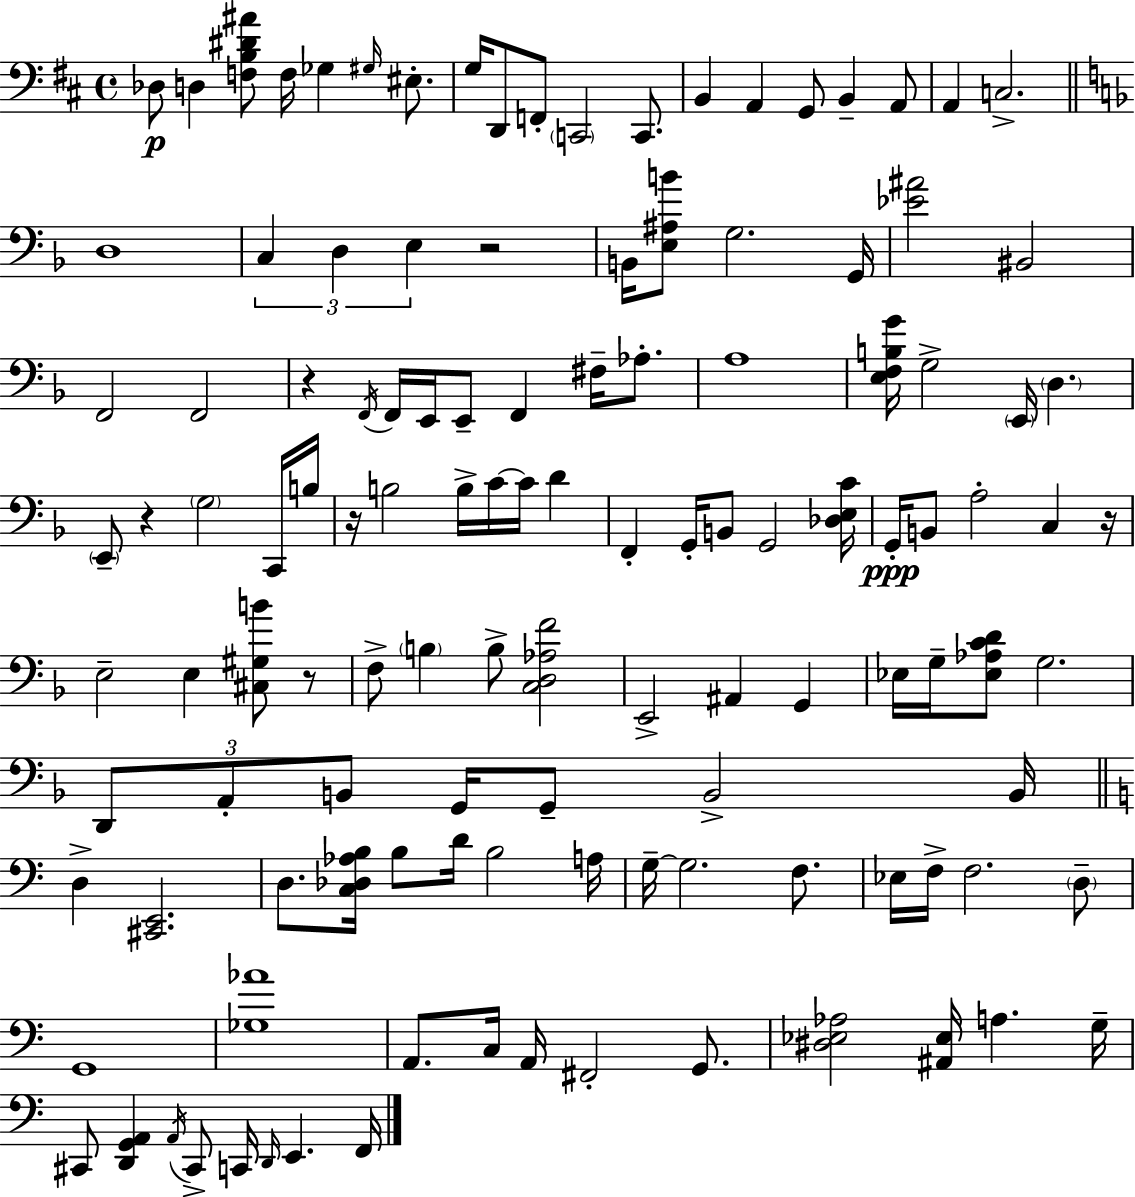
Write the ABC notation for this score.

X:1
T:
M:C
L:1/8
K:D clef=bass
!p!_D, =D,2 [=F,B,^D^A] =F,/2 _G,2 {^G,/2} .^E,3/2 | G,/2 D,, .=F,, =C,,4 =C,,3/2 | B,,2 A,,2 G,, !tenuto!B,,2 A,, | A,,2 !accent!=C,6 ||
K:Dm clef=bass
D,8 | (3C,2 D,2 E,2 z4 | =B,,/2 [E,^A,=B] G,6 G,,/2 | [_E^A]4 ^B,,4 |
F,,4 F,,4 | z2 {/F,,/2} F,,/2 E,,/2 !tenuto!E,, F,,2 !tenuto!^F,/2 ._A,3/2 | A,8 | [E,F,=B,G]/2 !accent!G,4 E,,/2 D,3 |
!tenuto!E,, z2 G,4 C,,/2 =B,/2 | z/2 =B,4 !accent!=B,/2 C/2- C/2 D2 | .F,,2 .G,,/2 =B,, G,,4 [_D,E,C]/2 | !ppp!.G,,/2 =B,, .A,4 C,2 z/2 |
!tenuto!E,4 E,2 [^C,^G,=B] z | !accent!F, =B,2 !accent!=B, [C,D,_A,F]4 | !accent!E,,4 ^A,,2 G,,2 | _E,/2 !tenuto!G,/2 [_E,_A,CD] G,6 |
(3D,, .A,, =B,, G,,/2 !tenuto!G,, !accent!=B,,4 =B,,/2 ||
K:C clef=bass
!accent!D,2 [^C,,E,,]6 | D,3/2 [C,_D,_A,B,]/2 B, =D/2 B,4 =A,/2 | !tenuto!G,/2- G,6 F,3/2 | _E,/2 !accent!F,/2 F,6 !tenuto!D, |
G,,8 | [_G,_A]8 | A,,3/2 C,/2 A,,/2 .^F,,4 G,,3/2 | [^D,_E,_A,]4 [^A,,_E,]/2 =A,3 !tenuto!G,/2 |
^C,, [D,,G,,A,,]2 {/A,,/2} !accent!^C,, =C,,/2 {D,,/2} E,,3 F,,/2 |]